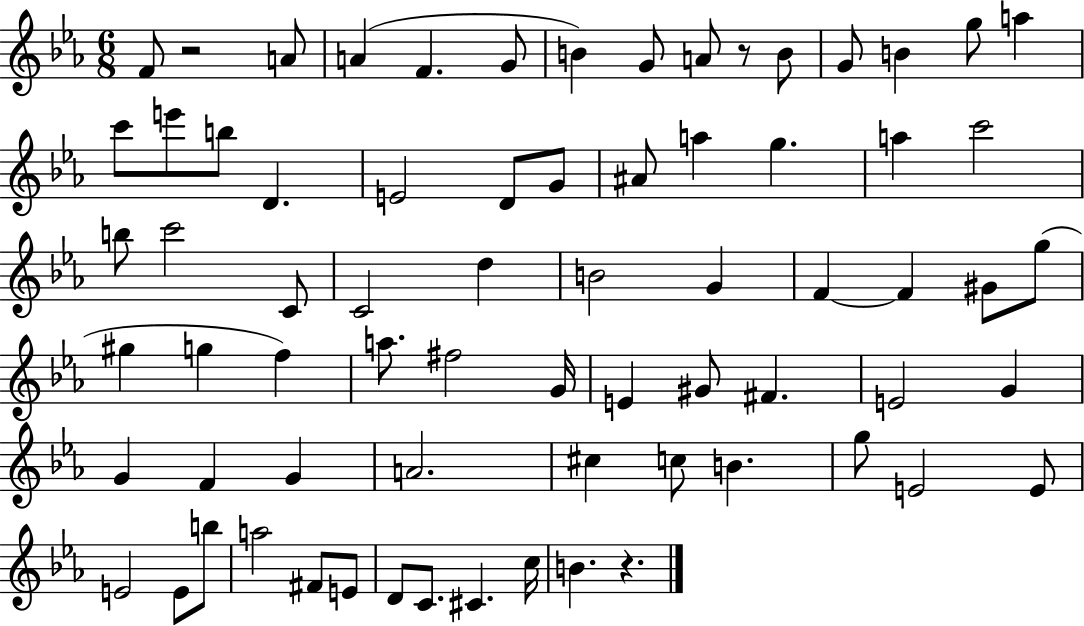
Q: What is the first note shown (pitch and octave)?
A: F4